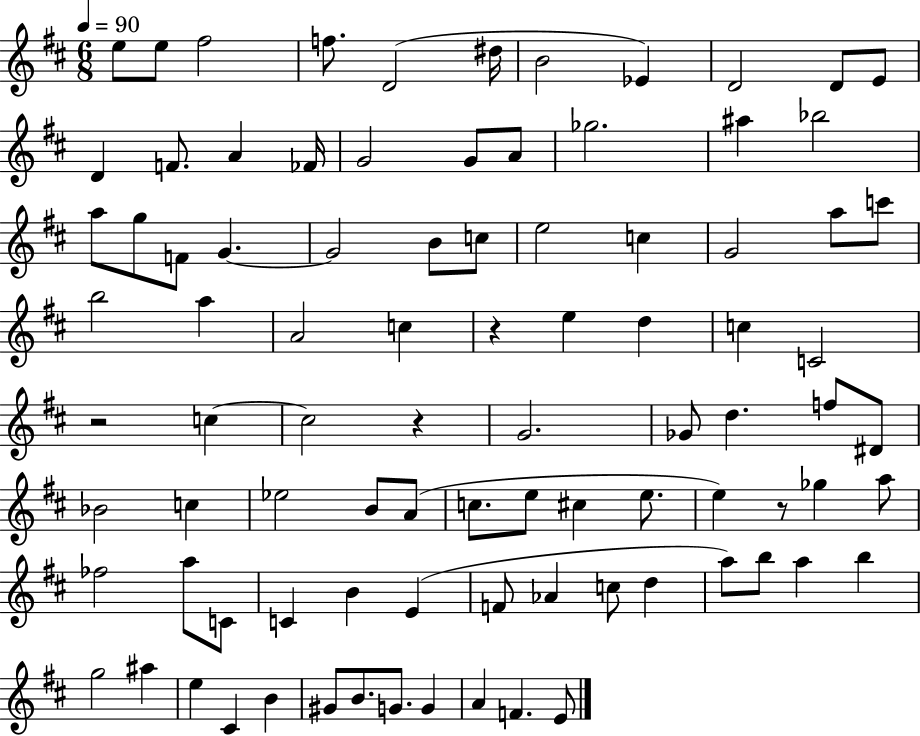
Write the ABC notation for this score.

X:1
T:
M:6/8
L:1/8
Q:1/4=90
K:D
e e f4 | =f3/2 (D4 ^d/2 | B4 _E2) | D4 D E |
D2 =F3/2 A2 _F/2 | G4 G A | _g6 | ^a2 _b4 |
a g =F G3- | G4 B =c | e4 =c2 | G4 a =c' |
b4 a2 | A4 =c2 | z2 e2 d2 | =c2 =C4 |
z4 =c2- | =c4 z2 | G6 | _G d3 =f ^D |
_B4 =c2 | _e4 B (A | =c3/2 e ^c2 e3/2 | e2) z _g2 a |
_f4 a =C | =C2 B2 (E2 | =F _A2 =c d2 | a) b a2 b2 |
g4 ^a2 | e2 C2 B2 | ^G B3/2 =G3/2 =G2 | A2 =F3 E |]